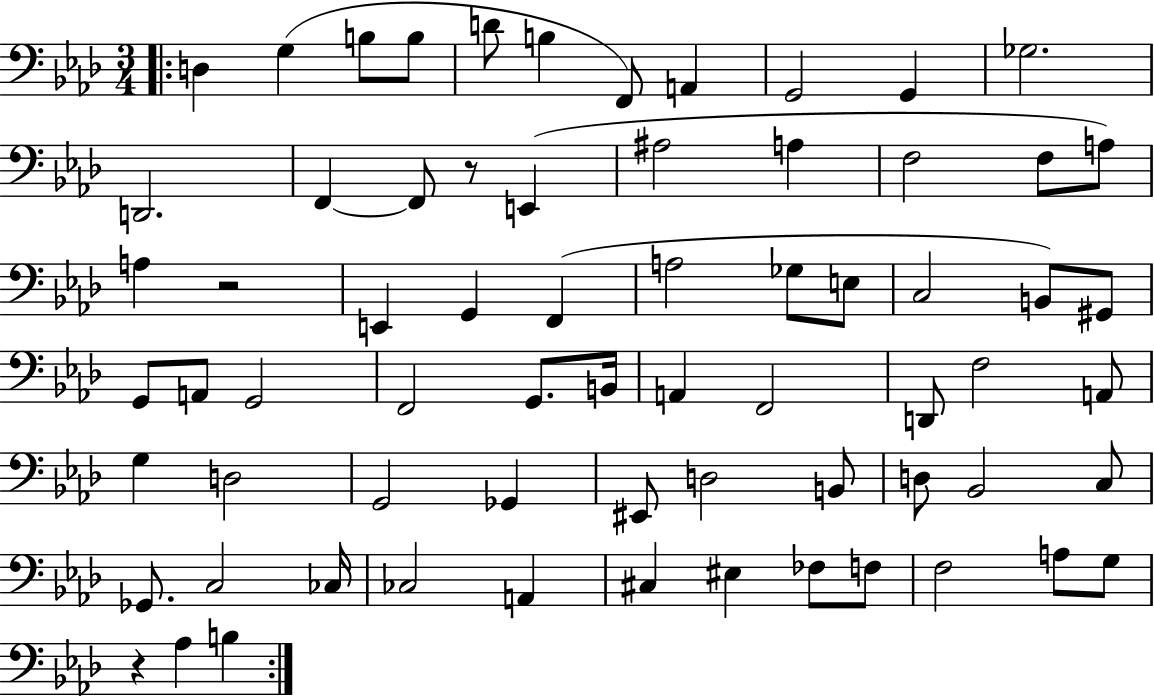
{
  \clef bass
  \numericTimeSignature
  \time 3/4
  \key aes \major
  \repeat volta 2 { \bar ".|:" d4 g4( b8 b8 | d'8 b4 f,8) a,4 | g,2 g,4 | ges2. | \break d,2. | f,4~ f,8 r8 e,4( | ais2 a4 | f2 f8 a8) | \break a4 r2 | e,4 g,4 f,4( | a2 ges8 e8 | c2 b,8) gis,8 | \break g,8 a,8 g,2 | f,2 g,8. b,16 | a,4 f,2 | d,8 f2 a,8 | \break g4 d2 | g,2 ges,4 | eis,8 d2 b,8 | d8 bes,2 c8 | \break ges,8. c2 ces16 | ces2 a,4 | cis4 eis4 fes8 f8 | f2 a8 g8 | \break r4 aes4 b4 | }
}